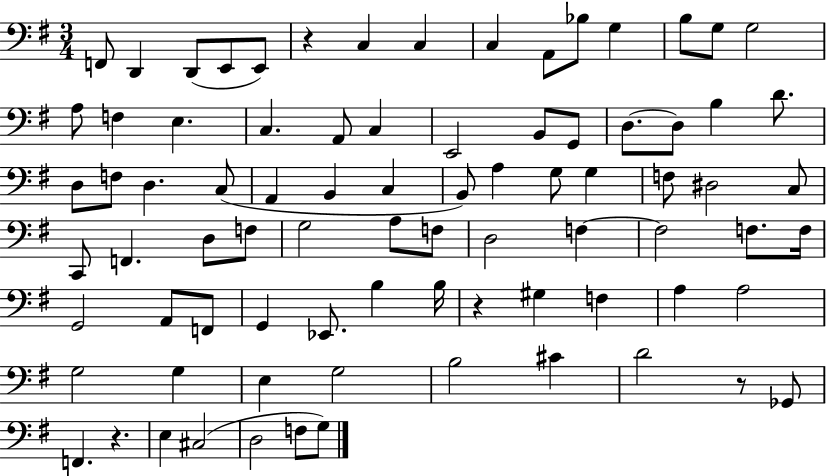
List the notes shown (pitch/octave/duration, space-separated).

F2/e D2/q D2/e E2/e E2/e R/q C3/q C3/q C3/q A2/e Bb3/e G3/q B3/e G3/e G3/h A3/e F3/q E3/q. C3/q. A2/e C3/q E2/h B2/e G2/e D3/e. D3/e B3/q D4/e. D3/e F3/e D3/q. C3/e A2/q B2/q C3/q B2/e A3/q G3/e G3/q F3/e D#3/h C3/e C2/e F2/q. D3/e F3/e G3/h A3/e F3/e D3/h F3/q F3/h F3/e. F3/s G2/h A2/e F2/e G2/q Eb2/e. B3/q B3/s R/q G#3/q F3/q A3/q A3/h G3/h G3/q E3/q G3/h B3/h C#4/q D4/h R/e Gb2/e F2/q. R/q. E3/q C#3/h D3/h F3/e G3/e